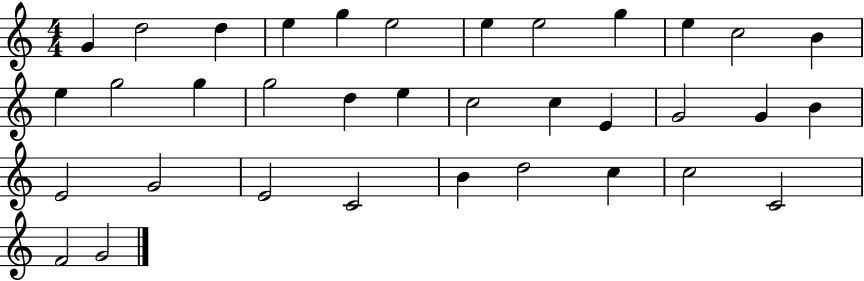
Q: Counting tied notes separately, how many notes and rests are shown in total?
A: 35